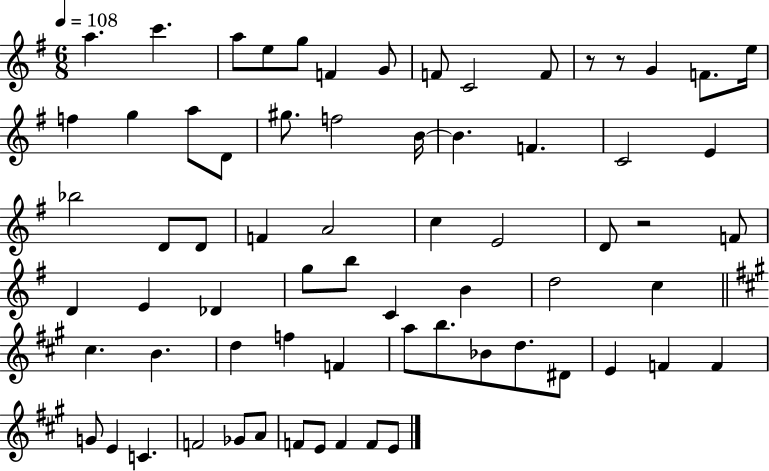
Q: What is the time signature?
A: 6/8